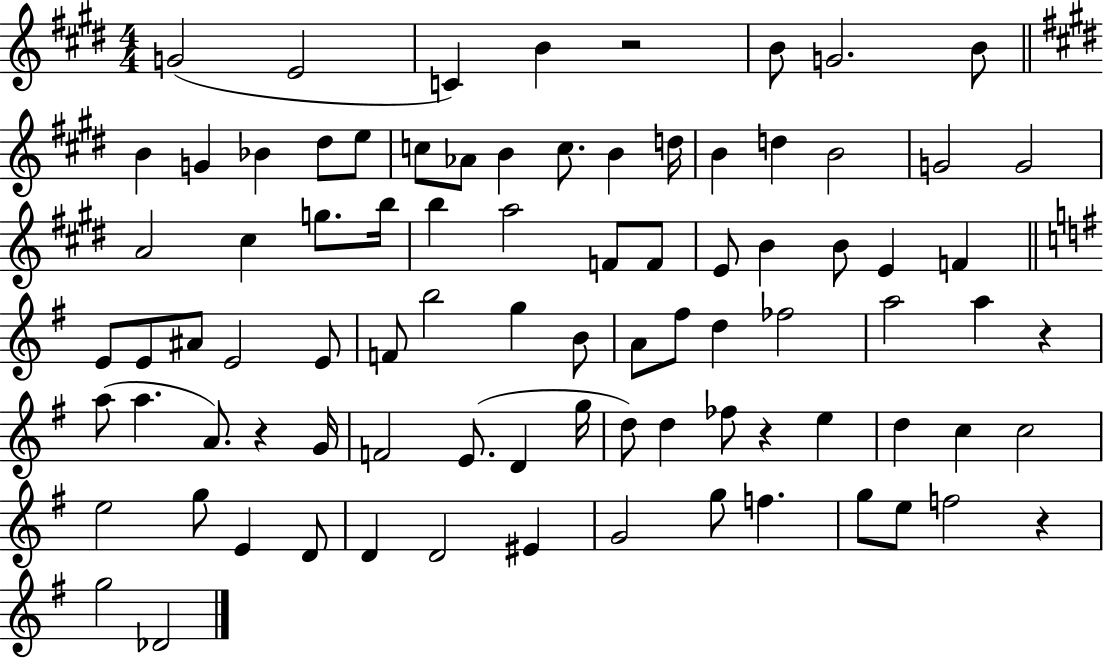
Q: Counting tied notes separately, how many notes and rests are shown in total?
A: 86